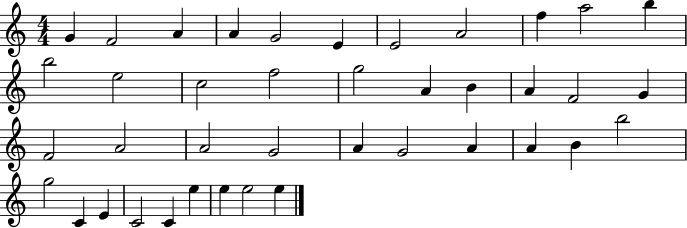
X:1
T:
M:4/4
L:1/8
K:C
G2 F4 A2 | A2 G4 E2 | E4 A4 | f2 a4 b2 |
b4 e4 | c4 f4 | g4 A2 B2 | A2 F4 G2 |
F4 A4 | A4 G4 | A2 G4 A2 | A2 B2 b4 |
g4 C2 E2 | C4 C2 e2 | e2 e4 e2 |]